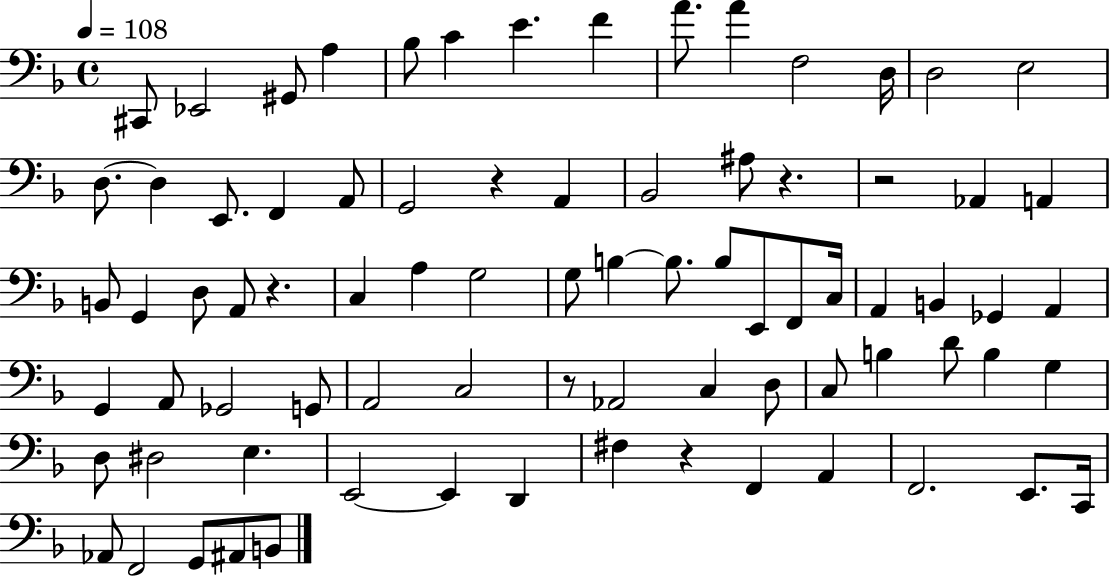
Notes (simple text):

C#2/e Eb2/h G#2/e A3/q Bb3/e C4/q E4/q. F4/q A4/e. A4/q F3/h D3/s D3/h E3/h D3/e. D3/q E2/e. F2/q A2/e G2/h R/q A2/q Bb2/h A#3/e R/q. R/h Ab2/q A2/q B2/e G2/q D3/e A2/e R/q. C3/q A3/q G3/h G3/e B3/q B3/e. B3/e E2/e F2/e C3/s A2/q B2/q Gb2/q A2/q G2/q A2/e Gb2/h G2/e A2/h C3/h R/e Ab2/h C3/q D3/e C3/e B3/q D4/e B3/q G3/q D3/e D#3/h E3/q. E2/h E2/q D2/q F#3/q R/q F2/q A2/q F2/h. E2/e. C2/s Ab2/e F2/h G2/e A#2/e B2/e